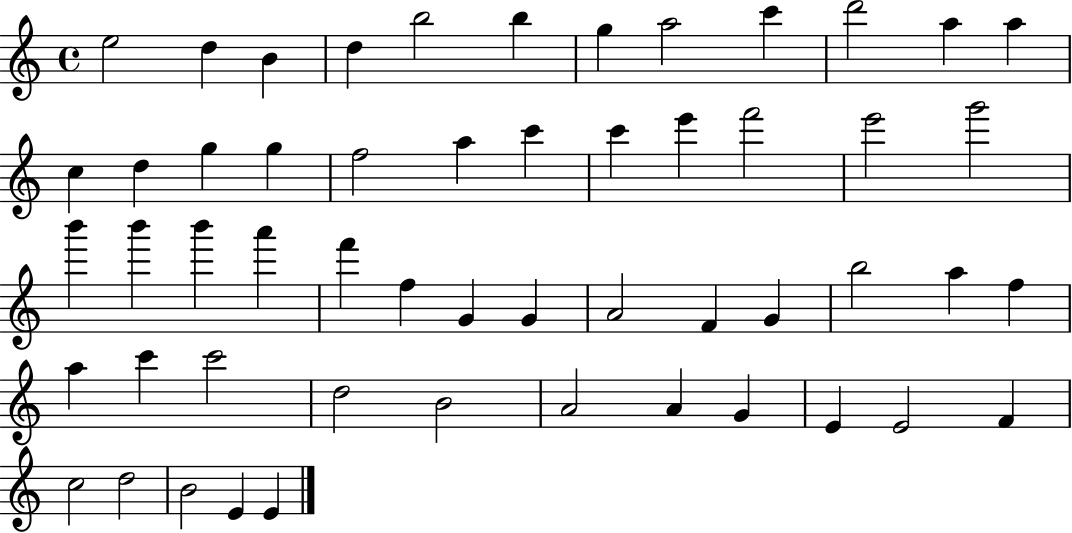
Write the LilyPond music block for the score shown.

{
  \clef treble
  \time 4/4
  \defaultTimeSignature
  \key c \major
  e''2 d''4 b'4 | d''4 b''2 b''4 | g''4 a''2 c'''4 | d'''2 a''4 a''4 | \break c''4 d''4 g''4 g''4 | f''2 a''4 c'''4 | c'''4 e'''4 f'''2 | e'''2 g'''2 | \break b'''4 b'''4 b'''4 a'''4 | f'''4 f''4 g'4 g'4 | a'2 f'4 g'4 | b''2 a''4 f''4 | \break a''4 c'''4 c'''2 | d''2 b'2 | a'2 a'4 g'4 | e'4 e'2 f'4 | \break c''2 d''2 | b'2 e'4 e'4 | \bar "|."
}